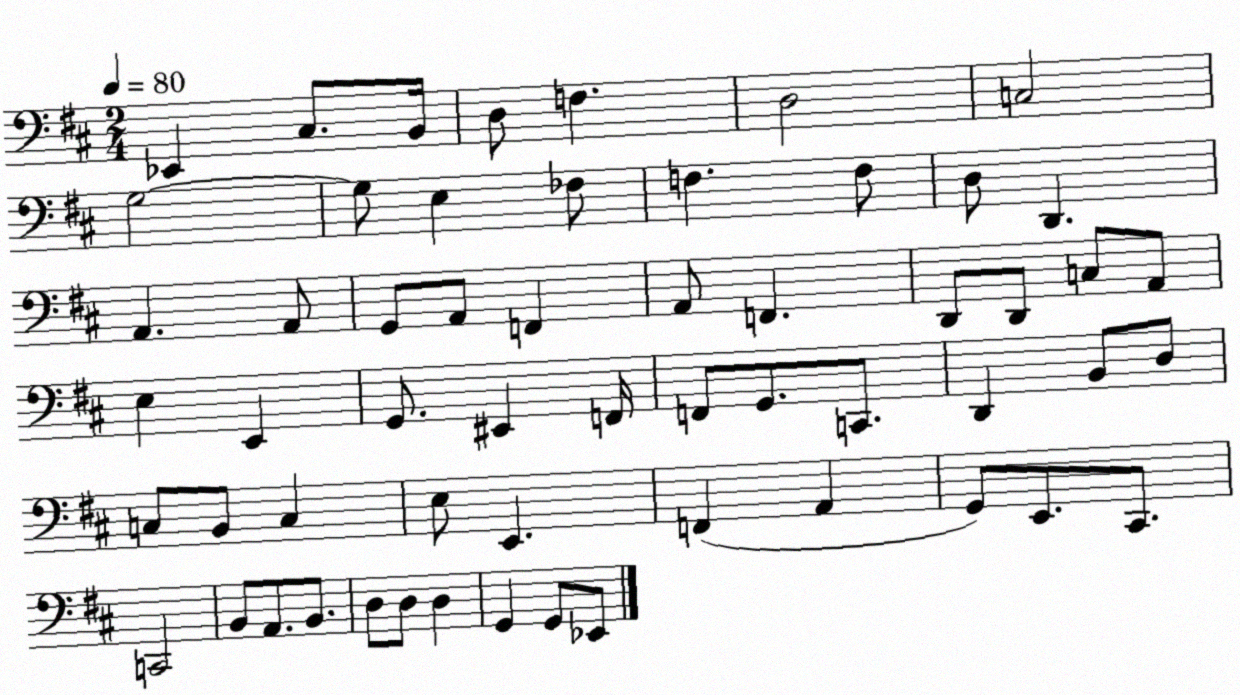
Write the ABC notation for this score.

X:1
T:
M:2/4
L:1/8
Q:1/4=80
K:D clef=bass
_E,,2 C,3/2 B,,/2 | D, =F,3 | D,4 | =C,4 |
G,4- | G, E,2 _F, | =F,3 =F, | D, D,,3 |
A,,3 A,, | G,, A,, =F,,2 | A,, =F,,3 | D,, D,, =C, A,, |
E,2 E,,2 | G,,3/2 ^E,,2 =F,,/2 | =F,, G,,3/2 =C,,3/2 | D,,2 B,, D, |
=C, B,, =C,2 | E, E,,3 | (=F,,2 A,,2 | G,,) E,,3/2 C,,3/2 |
=C,,4 | B,, A,,3/2 B,,3/2 | D, D, D,2 | G,,2 G,, _E,, |]